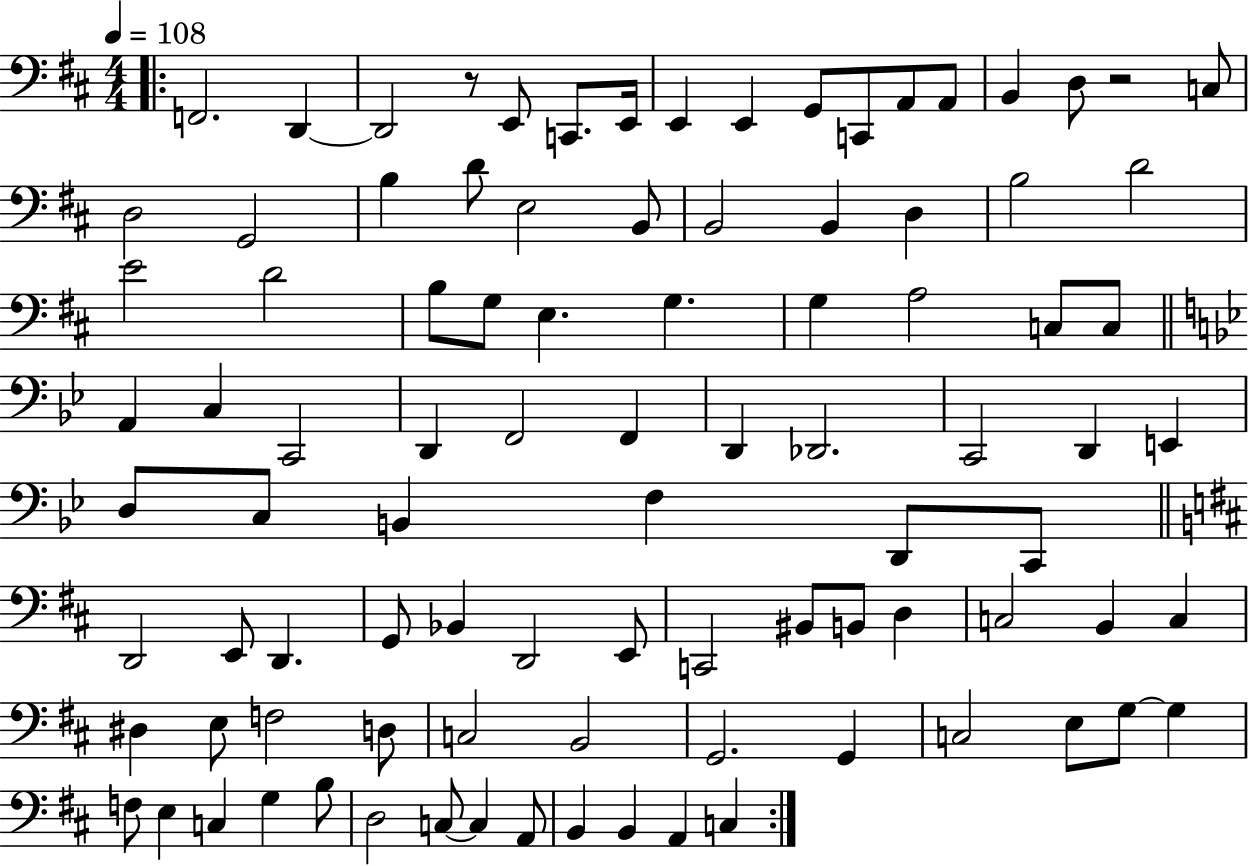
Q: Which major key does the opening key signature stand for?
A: D major